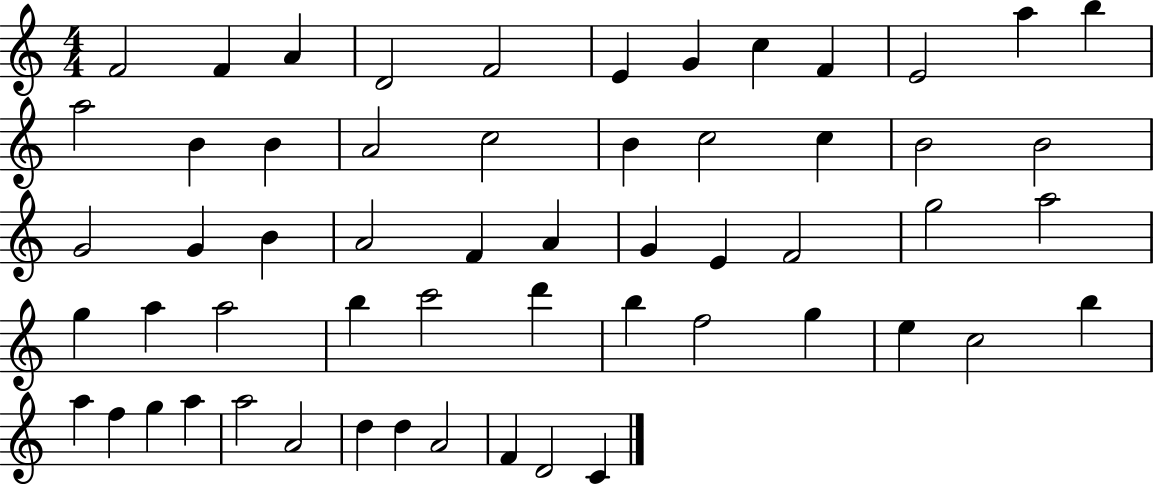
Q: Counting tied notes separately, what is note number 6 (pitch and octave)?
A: E4